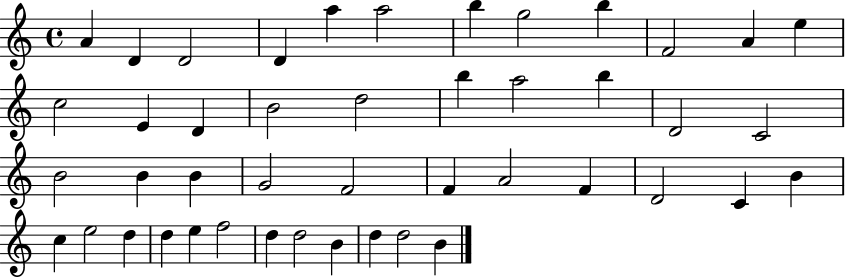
X:1
T:
M:C
L:1/8
K:C
A2 D2 D4 | D2 a2 a4 | b2 g4 b2 | F4 A2 e2 |
c4 E2 D2 | B4 d4 | b2 a4 b2 | D4 C4 |
B4 B2 B2 | G4 F4 | F2 A4 F2 | D4 C2 B2 |
c2 e4 d2 | d2 e2 f4 | d2 d4 B2 | d2 d4 B2 |]